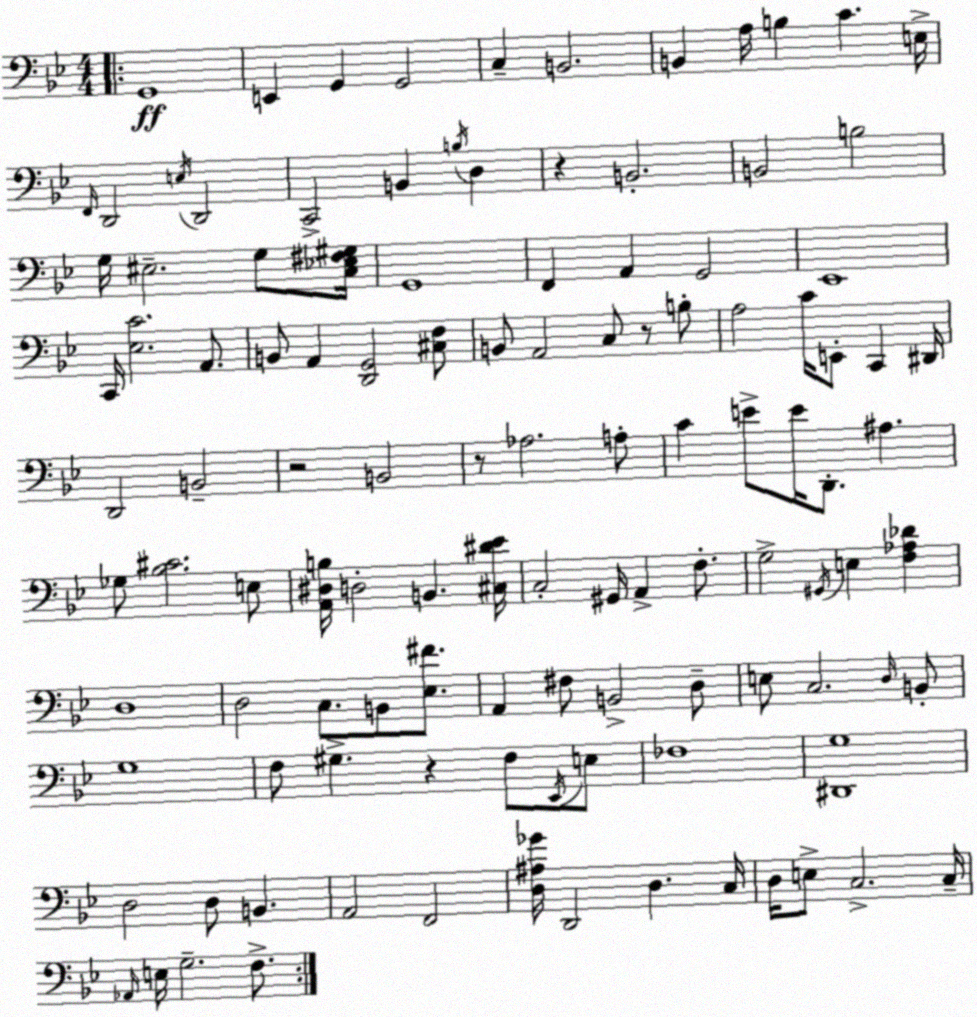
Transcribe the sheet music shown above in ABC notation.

X:1
T:
M:4/4
L:1/8
K:Bb clef=bass
|: !ff!G,,8 | =E,,2 G,,2 G,,4 | !tenuto!C,2 =B,,6 | =B,,2 A,/2 =B,2 C3 !accent!=E,/2 |
{F,,/2} D,,4 {/=E,/2} D,,4 | !accent!C,,4 =B,,2 {/=B,/2} D,2 | z2 .=B,,6 | =B,,4 =B,4 |
G,/2 !tenuto!^E,6 G, [C,_E,^F,^G,]/2 | G,,8 | F,,2 A,,2 G,,4 | E,,8 |
C,,/2 [E,C]6 A,,3/2 | =B,, A,,2 [D,,G,,]4 [^C,F,] | =B,, A,,4 C, z .=B, | A,4 C/2 .=E,, C,,2 ^D,,/2 |
D,,4 !tenuto!=B,,4 | z4 =B,,4 | z _A,6 .=A, | C2 !accent!=E =E/2 .D,,3/2 ^A,3 |
_G, [B,^C]6 =E, | [A,,^D,=B,]/2 .=D,4 =B,,3 [^C,^DE]/2 | .C,4 ^G,,/2 !accent!A,,2 .F,3/2 | !accent!G,4 {/^G,,/2} =E,2 [F,_A,_D]2 |
D,8 | D,4 C,3/2 =B,, [E,^F]3/2 | A,,2 ^F, !accent!=B,,4 !tenuto!D, | =E, C,6 {D,/2} .=B,, |
G,8 | F, !accent!^G,3 z2 F, {/E,,/2} =E, | _F,8 | [^D,,G,]8 |
D,4 D, =B,,3 | A,,4 F,,4 | [D,^A,_G]/2 D,,4 D,3 C,/2 | D,/2 !accent!=E, !accent!C,6 !tenuto!C,/2 |
{_A,,/2} =E,/2 !tenuto!G,6 !accent!F,3/2 :|